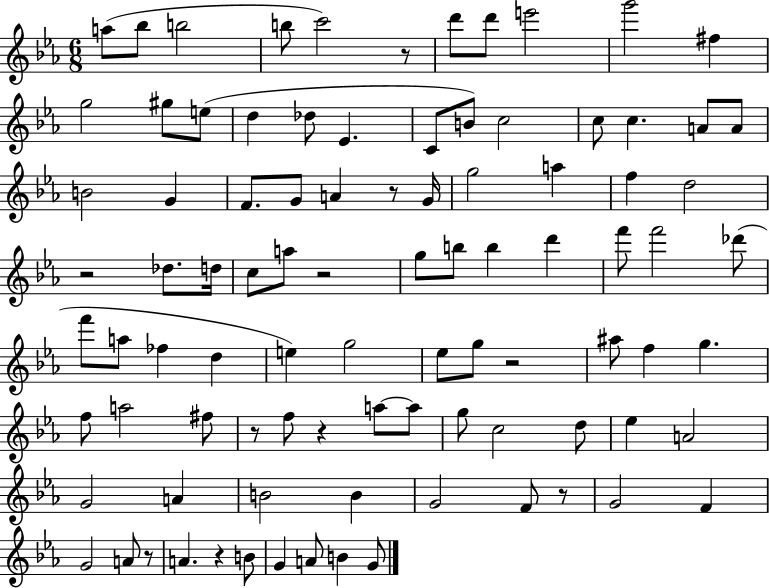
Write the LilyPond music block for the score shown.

{
  \clef treble
  \numericTimeSignature
  \time 6/8
  \key ees \major
  a''8( bes''8 b''2 | b''8 c'''2) r8 | d'''8 d'''8 e'''2 | g'''2 fis''4 | \break g''2 gis''8 e''8( | d''4 des''8 ees'4. | c'8 b'8) c''2 | c''8 c''4. a'8 a'8 | \break b'2 g'4 | f'8. g'8 a'4 r8 g'16 | g''2 a''4 | f''4 d''2 | \break r2 des''8. d''16 | c''8 a''8 r2 | g''8 b''8 b''4 d'''4 | f'''8 f'''2 des'''8( | \break f'''8 a''8 fes''4 d''4 | e''4) g''2 | ees''8 g''8 r2 | ais''8 f''4 g''4. | \break f''8 a''2 fis''8 | r8 f''8 r4 a''8~ a''8 | g''8 c''2 d''8 | ees''4 a'2 | \break g'2 a'4 | b'2 b'4 | g'2 f'8 r8 | g'2 f'4 | \break g'2 a'8 r8 | a'4. r4 b'8 | g'4 a'8 b'4 g'8 | \bar "|."
}